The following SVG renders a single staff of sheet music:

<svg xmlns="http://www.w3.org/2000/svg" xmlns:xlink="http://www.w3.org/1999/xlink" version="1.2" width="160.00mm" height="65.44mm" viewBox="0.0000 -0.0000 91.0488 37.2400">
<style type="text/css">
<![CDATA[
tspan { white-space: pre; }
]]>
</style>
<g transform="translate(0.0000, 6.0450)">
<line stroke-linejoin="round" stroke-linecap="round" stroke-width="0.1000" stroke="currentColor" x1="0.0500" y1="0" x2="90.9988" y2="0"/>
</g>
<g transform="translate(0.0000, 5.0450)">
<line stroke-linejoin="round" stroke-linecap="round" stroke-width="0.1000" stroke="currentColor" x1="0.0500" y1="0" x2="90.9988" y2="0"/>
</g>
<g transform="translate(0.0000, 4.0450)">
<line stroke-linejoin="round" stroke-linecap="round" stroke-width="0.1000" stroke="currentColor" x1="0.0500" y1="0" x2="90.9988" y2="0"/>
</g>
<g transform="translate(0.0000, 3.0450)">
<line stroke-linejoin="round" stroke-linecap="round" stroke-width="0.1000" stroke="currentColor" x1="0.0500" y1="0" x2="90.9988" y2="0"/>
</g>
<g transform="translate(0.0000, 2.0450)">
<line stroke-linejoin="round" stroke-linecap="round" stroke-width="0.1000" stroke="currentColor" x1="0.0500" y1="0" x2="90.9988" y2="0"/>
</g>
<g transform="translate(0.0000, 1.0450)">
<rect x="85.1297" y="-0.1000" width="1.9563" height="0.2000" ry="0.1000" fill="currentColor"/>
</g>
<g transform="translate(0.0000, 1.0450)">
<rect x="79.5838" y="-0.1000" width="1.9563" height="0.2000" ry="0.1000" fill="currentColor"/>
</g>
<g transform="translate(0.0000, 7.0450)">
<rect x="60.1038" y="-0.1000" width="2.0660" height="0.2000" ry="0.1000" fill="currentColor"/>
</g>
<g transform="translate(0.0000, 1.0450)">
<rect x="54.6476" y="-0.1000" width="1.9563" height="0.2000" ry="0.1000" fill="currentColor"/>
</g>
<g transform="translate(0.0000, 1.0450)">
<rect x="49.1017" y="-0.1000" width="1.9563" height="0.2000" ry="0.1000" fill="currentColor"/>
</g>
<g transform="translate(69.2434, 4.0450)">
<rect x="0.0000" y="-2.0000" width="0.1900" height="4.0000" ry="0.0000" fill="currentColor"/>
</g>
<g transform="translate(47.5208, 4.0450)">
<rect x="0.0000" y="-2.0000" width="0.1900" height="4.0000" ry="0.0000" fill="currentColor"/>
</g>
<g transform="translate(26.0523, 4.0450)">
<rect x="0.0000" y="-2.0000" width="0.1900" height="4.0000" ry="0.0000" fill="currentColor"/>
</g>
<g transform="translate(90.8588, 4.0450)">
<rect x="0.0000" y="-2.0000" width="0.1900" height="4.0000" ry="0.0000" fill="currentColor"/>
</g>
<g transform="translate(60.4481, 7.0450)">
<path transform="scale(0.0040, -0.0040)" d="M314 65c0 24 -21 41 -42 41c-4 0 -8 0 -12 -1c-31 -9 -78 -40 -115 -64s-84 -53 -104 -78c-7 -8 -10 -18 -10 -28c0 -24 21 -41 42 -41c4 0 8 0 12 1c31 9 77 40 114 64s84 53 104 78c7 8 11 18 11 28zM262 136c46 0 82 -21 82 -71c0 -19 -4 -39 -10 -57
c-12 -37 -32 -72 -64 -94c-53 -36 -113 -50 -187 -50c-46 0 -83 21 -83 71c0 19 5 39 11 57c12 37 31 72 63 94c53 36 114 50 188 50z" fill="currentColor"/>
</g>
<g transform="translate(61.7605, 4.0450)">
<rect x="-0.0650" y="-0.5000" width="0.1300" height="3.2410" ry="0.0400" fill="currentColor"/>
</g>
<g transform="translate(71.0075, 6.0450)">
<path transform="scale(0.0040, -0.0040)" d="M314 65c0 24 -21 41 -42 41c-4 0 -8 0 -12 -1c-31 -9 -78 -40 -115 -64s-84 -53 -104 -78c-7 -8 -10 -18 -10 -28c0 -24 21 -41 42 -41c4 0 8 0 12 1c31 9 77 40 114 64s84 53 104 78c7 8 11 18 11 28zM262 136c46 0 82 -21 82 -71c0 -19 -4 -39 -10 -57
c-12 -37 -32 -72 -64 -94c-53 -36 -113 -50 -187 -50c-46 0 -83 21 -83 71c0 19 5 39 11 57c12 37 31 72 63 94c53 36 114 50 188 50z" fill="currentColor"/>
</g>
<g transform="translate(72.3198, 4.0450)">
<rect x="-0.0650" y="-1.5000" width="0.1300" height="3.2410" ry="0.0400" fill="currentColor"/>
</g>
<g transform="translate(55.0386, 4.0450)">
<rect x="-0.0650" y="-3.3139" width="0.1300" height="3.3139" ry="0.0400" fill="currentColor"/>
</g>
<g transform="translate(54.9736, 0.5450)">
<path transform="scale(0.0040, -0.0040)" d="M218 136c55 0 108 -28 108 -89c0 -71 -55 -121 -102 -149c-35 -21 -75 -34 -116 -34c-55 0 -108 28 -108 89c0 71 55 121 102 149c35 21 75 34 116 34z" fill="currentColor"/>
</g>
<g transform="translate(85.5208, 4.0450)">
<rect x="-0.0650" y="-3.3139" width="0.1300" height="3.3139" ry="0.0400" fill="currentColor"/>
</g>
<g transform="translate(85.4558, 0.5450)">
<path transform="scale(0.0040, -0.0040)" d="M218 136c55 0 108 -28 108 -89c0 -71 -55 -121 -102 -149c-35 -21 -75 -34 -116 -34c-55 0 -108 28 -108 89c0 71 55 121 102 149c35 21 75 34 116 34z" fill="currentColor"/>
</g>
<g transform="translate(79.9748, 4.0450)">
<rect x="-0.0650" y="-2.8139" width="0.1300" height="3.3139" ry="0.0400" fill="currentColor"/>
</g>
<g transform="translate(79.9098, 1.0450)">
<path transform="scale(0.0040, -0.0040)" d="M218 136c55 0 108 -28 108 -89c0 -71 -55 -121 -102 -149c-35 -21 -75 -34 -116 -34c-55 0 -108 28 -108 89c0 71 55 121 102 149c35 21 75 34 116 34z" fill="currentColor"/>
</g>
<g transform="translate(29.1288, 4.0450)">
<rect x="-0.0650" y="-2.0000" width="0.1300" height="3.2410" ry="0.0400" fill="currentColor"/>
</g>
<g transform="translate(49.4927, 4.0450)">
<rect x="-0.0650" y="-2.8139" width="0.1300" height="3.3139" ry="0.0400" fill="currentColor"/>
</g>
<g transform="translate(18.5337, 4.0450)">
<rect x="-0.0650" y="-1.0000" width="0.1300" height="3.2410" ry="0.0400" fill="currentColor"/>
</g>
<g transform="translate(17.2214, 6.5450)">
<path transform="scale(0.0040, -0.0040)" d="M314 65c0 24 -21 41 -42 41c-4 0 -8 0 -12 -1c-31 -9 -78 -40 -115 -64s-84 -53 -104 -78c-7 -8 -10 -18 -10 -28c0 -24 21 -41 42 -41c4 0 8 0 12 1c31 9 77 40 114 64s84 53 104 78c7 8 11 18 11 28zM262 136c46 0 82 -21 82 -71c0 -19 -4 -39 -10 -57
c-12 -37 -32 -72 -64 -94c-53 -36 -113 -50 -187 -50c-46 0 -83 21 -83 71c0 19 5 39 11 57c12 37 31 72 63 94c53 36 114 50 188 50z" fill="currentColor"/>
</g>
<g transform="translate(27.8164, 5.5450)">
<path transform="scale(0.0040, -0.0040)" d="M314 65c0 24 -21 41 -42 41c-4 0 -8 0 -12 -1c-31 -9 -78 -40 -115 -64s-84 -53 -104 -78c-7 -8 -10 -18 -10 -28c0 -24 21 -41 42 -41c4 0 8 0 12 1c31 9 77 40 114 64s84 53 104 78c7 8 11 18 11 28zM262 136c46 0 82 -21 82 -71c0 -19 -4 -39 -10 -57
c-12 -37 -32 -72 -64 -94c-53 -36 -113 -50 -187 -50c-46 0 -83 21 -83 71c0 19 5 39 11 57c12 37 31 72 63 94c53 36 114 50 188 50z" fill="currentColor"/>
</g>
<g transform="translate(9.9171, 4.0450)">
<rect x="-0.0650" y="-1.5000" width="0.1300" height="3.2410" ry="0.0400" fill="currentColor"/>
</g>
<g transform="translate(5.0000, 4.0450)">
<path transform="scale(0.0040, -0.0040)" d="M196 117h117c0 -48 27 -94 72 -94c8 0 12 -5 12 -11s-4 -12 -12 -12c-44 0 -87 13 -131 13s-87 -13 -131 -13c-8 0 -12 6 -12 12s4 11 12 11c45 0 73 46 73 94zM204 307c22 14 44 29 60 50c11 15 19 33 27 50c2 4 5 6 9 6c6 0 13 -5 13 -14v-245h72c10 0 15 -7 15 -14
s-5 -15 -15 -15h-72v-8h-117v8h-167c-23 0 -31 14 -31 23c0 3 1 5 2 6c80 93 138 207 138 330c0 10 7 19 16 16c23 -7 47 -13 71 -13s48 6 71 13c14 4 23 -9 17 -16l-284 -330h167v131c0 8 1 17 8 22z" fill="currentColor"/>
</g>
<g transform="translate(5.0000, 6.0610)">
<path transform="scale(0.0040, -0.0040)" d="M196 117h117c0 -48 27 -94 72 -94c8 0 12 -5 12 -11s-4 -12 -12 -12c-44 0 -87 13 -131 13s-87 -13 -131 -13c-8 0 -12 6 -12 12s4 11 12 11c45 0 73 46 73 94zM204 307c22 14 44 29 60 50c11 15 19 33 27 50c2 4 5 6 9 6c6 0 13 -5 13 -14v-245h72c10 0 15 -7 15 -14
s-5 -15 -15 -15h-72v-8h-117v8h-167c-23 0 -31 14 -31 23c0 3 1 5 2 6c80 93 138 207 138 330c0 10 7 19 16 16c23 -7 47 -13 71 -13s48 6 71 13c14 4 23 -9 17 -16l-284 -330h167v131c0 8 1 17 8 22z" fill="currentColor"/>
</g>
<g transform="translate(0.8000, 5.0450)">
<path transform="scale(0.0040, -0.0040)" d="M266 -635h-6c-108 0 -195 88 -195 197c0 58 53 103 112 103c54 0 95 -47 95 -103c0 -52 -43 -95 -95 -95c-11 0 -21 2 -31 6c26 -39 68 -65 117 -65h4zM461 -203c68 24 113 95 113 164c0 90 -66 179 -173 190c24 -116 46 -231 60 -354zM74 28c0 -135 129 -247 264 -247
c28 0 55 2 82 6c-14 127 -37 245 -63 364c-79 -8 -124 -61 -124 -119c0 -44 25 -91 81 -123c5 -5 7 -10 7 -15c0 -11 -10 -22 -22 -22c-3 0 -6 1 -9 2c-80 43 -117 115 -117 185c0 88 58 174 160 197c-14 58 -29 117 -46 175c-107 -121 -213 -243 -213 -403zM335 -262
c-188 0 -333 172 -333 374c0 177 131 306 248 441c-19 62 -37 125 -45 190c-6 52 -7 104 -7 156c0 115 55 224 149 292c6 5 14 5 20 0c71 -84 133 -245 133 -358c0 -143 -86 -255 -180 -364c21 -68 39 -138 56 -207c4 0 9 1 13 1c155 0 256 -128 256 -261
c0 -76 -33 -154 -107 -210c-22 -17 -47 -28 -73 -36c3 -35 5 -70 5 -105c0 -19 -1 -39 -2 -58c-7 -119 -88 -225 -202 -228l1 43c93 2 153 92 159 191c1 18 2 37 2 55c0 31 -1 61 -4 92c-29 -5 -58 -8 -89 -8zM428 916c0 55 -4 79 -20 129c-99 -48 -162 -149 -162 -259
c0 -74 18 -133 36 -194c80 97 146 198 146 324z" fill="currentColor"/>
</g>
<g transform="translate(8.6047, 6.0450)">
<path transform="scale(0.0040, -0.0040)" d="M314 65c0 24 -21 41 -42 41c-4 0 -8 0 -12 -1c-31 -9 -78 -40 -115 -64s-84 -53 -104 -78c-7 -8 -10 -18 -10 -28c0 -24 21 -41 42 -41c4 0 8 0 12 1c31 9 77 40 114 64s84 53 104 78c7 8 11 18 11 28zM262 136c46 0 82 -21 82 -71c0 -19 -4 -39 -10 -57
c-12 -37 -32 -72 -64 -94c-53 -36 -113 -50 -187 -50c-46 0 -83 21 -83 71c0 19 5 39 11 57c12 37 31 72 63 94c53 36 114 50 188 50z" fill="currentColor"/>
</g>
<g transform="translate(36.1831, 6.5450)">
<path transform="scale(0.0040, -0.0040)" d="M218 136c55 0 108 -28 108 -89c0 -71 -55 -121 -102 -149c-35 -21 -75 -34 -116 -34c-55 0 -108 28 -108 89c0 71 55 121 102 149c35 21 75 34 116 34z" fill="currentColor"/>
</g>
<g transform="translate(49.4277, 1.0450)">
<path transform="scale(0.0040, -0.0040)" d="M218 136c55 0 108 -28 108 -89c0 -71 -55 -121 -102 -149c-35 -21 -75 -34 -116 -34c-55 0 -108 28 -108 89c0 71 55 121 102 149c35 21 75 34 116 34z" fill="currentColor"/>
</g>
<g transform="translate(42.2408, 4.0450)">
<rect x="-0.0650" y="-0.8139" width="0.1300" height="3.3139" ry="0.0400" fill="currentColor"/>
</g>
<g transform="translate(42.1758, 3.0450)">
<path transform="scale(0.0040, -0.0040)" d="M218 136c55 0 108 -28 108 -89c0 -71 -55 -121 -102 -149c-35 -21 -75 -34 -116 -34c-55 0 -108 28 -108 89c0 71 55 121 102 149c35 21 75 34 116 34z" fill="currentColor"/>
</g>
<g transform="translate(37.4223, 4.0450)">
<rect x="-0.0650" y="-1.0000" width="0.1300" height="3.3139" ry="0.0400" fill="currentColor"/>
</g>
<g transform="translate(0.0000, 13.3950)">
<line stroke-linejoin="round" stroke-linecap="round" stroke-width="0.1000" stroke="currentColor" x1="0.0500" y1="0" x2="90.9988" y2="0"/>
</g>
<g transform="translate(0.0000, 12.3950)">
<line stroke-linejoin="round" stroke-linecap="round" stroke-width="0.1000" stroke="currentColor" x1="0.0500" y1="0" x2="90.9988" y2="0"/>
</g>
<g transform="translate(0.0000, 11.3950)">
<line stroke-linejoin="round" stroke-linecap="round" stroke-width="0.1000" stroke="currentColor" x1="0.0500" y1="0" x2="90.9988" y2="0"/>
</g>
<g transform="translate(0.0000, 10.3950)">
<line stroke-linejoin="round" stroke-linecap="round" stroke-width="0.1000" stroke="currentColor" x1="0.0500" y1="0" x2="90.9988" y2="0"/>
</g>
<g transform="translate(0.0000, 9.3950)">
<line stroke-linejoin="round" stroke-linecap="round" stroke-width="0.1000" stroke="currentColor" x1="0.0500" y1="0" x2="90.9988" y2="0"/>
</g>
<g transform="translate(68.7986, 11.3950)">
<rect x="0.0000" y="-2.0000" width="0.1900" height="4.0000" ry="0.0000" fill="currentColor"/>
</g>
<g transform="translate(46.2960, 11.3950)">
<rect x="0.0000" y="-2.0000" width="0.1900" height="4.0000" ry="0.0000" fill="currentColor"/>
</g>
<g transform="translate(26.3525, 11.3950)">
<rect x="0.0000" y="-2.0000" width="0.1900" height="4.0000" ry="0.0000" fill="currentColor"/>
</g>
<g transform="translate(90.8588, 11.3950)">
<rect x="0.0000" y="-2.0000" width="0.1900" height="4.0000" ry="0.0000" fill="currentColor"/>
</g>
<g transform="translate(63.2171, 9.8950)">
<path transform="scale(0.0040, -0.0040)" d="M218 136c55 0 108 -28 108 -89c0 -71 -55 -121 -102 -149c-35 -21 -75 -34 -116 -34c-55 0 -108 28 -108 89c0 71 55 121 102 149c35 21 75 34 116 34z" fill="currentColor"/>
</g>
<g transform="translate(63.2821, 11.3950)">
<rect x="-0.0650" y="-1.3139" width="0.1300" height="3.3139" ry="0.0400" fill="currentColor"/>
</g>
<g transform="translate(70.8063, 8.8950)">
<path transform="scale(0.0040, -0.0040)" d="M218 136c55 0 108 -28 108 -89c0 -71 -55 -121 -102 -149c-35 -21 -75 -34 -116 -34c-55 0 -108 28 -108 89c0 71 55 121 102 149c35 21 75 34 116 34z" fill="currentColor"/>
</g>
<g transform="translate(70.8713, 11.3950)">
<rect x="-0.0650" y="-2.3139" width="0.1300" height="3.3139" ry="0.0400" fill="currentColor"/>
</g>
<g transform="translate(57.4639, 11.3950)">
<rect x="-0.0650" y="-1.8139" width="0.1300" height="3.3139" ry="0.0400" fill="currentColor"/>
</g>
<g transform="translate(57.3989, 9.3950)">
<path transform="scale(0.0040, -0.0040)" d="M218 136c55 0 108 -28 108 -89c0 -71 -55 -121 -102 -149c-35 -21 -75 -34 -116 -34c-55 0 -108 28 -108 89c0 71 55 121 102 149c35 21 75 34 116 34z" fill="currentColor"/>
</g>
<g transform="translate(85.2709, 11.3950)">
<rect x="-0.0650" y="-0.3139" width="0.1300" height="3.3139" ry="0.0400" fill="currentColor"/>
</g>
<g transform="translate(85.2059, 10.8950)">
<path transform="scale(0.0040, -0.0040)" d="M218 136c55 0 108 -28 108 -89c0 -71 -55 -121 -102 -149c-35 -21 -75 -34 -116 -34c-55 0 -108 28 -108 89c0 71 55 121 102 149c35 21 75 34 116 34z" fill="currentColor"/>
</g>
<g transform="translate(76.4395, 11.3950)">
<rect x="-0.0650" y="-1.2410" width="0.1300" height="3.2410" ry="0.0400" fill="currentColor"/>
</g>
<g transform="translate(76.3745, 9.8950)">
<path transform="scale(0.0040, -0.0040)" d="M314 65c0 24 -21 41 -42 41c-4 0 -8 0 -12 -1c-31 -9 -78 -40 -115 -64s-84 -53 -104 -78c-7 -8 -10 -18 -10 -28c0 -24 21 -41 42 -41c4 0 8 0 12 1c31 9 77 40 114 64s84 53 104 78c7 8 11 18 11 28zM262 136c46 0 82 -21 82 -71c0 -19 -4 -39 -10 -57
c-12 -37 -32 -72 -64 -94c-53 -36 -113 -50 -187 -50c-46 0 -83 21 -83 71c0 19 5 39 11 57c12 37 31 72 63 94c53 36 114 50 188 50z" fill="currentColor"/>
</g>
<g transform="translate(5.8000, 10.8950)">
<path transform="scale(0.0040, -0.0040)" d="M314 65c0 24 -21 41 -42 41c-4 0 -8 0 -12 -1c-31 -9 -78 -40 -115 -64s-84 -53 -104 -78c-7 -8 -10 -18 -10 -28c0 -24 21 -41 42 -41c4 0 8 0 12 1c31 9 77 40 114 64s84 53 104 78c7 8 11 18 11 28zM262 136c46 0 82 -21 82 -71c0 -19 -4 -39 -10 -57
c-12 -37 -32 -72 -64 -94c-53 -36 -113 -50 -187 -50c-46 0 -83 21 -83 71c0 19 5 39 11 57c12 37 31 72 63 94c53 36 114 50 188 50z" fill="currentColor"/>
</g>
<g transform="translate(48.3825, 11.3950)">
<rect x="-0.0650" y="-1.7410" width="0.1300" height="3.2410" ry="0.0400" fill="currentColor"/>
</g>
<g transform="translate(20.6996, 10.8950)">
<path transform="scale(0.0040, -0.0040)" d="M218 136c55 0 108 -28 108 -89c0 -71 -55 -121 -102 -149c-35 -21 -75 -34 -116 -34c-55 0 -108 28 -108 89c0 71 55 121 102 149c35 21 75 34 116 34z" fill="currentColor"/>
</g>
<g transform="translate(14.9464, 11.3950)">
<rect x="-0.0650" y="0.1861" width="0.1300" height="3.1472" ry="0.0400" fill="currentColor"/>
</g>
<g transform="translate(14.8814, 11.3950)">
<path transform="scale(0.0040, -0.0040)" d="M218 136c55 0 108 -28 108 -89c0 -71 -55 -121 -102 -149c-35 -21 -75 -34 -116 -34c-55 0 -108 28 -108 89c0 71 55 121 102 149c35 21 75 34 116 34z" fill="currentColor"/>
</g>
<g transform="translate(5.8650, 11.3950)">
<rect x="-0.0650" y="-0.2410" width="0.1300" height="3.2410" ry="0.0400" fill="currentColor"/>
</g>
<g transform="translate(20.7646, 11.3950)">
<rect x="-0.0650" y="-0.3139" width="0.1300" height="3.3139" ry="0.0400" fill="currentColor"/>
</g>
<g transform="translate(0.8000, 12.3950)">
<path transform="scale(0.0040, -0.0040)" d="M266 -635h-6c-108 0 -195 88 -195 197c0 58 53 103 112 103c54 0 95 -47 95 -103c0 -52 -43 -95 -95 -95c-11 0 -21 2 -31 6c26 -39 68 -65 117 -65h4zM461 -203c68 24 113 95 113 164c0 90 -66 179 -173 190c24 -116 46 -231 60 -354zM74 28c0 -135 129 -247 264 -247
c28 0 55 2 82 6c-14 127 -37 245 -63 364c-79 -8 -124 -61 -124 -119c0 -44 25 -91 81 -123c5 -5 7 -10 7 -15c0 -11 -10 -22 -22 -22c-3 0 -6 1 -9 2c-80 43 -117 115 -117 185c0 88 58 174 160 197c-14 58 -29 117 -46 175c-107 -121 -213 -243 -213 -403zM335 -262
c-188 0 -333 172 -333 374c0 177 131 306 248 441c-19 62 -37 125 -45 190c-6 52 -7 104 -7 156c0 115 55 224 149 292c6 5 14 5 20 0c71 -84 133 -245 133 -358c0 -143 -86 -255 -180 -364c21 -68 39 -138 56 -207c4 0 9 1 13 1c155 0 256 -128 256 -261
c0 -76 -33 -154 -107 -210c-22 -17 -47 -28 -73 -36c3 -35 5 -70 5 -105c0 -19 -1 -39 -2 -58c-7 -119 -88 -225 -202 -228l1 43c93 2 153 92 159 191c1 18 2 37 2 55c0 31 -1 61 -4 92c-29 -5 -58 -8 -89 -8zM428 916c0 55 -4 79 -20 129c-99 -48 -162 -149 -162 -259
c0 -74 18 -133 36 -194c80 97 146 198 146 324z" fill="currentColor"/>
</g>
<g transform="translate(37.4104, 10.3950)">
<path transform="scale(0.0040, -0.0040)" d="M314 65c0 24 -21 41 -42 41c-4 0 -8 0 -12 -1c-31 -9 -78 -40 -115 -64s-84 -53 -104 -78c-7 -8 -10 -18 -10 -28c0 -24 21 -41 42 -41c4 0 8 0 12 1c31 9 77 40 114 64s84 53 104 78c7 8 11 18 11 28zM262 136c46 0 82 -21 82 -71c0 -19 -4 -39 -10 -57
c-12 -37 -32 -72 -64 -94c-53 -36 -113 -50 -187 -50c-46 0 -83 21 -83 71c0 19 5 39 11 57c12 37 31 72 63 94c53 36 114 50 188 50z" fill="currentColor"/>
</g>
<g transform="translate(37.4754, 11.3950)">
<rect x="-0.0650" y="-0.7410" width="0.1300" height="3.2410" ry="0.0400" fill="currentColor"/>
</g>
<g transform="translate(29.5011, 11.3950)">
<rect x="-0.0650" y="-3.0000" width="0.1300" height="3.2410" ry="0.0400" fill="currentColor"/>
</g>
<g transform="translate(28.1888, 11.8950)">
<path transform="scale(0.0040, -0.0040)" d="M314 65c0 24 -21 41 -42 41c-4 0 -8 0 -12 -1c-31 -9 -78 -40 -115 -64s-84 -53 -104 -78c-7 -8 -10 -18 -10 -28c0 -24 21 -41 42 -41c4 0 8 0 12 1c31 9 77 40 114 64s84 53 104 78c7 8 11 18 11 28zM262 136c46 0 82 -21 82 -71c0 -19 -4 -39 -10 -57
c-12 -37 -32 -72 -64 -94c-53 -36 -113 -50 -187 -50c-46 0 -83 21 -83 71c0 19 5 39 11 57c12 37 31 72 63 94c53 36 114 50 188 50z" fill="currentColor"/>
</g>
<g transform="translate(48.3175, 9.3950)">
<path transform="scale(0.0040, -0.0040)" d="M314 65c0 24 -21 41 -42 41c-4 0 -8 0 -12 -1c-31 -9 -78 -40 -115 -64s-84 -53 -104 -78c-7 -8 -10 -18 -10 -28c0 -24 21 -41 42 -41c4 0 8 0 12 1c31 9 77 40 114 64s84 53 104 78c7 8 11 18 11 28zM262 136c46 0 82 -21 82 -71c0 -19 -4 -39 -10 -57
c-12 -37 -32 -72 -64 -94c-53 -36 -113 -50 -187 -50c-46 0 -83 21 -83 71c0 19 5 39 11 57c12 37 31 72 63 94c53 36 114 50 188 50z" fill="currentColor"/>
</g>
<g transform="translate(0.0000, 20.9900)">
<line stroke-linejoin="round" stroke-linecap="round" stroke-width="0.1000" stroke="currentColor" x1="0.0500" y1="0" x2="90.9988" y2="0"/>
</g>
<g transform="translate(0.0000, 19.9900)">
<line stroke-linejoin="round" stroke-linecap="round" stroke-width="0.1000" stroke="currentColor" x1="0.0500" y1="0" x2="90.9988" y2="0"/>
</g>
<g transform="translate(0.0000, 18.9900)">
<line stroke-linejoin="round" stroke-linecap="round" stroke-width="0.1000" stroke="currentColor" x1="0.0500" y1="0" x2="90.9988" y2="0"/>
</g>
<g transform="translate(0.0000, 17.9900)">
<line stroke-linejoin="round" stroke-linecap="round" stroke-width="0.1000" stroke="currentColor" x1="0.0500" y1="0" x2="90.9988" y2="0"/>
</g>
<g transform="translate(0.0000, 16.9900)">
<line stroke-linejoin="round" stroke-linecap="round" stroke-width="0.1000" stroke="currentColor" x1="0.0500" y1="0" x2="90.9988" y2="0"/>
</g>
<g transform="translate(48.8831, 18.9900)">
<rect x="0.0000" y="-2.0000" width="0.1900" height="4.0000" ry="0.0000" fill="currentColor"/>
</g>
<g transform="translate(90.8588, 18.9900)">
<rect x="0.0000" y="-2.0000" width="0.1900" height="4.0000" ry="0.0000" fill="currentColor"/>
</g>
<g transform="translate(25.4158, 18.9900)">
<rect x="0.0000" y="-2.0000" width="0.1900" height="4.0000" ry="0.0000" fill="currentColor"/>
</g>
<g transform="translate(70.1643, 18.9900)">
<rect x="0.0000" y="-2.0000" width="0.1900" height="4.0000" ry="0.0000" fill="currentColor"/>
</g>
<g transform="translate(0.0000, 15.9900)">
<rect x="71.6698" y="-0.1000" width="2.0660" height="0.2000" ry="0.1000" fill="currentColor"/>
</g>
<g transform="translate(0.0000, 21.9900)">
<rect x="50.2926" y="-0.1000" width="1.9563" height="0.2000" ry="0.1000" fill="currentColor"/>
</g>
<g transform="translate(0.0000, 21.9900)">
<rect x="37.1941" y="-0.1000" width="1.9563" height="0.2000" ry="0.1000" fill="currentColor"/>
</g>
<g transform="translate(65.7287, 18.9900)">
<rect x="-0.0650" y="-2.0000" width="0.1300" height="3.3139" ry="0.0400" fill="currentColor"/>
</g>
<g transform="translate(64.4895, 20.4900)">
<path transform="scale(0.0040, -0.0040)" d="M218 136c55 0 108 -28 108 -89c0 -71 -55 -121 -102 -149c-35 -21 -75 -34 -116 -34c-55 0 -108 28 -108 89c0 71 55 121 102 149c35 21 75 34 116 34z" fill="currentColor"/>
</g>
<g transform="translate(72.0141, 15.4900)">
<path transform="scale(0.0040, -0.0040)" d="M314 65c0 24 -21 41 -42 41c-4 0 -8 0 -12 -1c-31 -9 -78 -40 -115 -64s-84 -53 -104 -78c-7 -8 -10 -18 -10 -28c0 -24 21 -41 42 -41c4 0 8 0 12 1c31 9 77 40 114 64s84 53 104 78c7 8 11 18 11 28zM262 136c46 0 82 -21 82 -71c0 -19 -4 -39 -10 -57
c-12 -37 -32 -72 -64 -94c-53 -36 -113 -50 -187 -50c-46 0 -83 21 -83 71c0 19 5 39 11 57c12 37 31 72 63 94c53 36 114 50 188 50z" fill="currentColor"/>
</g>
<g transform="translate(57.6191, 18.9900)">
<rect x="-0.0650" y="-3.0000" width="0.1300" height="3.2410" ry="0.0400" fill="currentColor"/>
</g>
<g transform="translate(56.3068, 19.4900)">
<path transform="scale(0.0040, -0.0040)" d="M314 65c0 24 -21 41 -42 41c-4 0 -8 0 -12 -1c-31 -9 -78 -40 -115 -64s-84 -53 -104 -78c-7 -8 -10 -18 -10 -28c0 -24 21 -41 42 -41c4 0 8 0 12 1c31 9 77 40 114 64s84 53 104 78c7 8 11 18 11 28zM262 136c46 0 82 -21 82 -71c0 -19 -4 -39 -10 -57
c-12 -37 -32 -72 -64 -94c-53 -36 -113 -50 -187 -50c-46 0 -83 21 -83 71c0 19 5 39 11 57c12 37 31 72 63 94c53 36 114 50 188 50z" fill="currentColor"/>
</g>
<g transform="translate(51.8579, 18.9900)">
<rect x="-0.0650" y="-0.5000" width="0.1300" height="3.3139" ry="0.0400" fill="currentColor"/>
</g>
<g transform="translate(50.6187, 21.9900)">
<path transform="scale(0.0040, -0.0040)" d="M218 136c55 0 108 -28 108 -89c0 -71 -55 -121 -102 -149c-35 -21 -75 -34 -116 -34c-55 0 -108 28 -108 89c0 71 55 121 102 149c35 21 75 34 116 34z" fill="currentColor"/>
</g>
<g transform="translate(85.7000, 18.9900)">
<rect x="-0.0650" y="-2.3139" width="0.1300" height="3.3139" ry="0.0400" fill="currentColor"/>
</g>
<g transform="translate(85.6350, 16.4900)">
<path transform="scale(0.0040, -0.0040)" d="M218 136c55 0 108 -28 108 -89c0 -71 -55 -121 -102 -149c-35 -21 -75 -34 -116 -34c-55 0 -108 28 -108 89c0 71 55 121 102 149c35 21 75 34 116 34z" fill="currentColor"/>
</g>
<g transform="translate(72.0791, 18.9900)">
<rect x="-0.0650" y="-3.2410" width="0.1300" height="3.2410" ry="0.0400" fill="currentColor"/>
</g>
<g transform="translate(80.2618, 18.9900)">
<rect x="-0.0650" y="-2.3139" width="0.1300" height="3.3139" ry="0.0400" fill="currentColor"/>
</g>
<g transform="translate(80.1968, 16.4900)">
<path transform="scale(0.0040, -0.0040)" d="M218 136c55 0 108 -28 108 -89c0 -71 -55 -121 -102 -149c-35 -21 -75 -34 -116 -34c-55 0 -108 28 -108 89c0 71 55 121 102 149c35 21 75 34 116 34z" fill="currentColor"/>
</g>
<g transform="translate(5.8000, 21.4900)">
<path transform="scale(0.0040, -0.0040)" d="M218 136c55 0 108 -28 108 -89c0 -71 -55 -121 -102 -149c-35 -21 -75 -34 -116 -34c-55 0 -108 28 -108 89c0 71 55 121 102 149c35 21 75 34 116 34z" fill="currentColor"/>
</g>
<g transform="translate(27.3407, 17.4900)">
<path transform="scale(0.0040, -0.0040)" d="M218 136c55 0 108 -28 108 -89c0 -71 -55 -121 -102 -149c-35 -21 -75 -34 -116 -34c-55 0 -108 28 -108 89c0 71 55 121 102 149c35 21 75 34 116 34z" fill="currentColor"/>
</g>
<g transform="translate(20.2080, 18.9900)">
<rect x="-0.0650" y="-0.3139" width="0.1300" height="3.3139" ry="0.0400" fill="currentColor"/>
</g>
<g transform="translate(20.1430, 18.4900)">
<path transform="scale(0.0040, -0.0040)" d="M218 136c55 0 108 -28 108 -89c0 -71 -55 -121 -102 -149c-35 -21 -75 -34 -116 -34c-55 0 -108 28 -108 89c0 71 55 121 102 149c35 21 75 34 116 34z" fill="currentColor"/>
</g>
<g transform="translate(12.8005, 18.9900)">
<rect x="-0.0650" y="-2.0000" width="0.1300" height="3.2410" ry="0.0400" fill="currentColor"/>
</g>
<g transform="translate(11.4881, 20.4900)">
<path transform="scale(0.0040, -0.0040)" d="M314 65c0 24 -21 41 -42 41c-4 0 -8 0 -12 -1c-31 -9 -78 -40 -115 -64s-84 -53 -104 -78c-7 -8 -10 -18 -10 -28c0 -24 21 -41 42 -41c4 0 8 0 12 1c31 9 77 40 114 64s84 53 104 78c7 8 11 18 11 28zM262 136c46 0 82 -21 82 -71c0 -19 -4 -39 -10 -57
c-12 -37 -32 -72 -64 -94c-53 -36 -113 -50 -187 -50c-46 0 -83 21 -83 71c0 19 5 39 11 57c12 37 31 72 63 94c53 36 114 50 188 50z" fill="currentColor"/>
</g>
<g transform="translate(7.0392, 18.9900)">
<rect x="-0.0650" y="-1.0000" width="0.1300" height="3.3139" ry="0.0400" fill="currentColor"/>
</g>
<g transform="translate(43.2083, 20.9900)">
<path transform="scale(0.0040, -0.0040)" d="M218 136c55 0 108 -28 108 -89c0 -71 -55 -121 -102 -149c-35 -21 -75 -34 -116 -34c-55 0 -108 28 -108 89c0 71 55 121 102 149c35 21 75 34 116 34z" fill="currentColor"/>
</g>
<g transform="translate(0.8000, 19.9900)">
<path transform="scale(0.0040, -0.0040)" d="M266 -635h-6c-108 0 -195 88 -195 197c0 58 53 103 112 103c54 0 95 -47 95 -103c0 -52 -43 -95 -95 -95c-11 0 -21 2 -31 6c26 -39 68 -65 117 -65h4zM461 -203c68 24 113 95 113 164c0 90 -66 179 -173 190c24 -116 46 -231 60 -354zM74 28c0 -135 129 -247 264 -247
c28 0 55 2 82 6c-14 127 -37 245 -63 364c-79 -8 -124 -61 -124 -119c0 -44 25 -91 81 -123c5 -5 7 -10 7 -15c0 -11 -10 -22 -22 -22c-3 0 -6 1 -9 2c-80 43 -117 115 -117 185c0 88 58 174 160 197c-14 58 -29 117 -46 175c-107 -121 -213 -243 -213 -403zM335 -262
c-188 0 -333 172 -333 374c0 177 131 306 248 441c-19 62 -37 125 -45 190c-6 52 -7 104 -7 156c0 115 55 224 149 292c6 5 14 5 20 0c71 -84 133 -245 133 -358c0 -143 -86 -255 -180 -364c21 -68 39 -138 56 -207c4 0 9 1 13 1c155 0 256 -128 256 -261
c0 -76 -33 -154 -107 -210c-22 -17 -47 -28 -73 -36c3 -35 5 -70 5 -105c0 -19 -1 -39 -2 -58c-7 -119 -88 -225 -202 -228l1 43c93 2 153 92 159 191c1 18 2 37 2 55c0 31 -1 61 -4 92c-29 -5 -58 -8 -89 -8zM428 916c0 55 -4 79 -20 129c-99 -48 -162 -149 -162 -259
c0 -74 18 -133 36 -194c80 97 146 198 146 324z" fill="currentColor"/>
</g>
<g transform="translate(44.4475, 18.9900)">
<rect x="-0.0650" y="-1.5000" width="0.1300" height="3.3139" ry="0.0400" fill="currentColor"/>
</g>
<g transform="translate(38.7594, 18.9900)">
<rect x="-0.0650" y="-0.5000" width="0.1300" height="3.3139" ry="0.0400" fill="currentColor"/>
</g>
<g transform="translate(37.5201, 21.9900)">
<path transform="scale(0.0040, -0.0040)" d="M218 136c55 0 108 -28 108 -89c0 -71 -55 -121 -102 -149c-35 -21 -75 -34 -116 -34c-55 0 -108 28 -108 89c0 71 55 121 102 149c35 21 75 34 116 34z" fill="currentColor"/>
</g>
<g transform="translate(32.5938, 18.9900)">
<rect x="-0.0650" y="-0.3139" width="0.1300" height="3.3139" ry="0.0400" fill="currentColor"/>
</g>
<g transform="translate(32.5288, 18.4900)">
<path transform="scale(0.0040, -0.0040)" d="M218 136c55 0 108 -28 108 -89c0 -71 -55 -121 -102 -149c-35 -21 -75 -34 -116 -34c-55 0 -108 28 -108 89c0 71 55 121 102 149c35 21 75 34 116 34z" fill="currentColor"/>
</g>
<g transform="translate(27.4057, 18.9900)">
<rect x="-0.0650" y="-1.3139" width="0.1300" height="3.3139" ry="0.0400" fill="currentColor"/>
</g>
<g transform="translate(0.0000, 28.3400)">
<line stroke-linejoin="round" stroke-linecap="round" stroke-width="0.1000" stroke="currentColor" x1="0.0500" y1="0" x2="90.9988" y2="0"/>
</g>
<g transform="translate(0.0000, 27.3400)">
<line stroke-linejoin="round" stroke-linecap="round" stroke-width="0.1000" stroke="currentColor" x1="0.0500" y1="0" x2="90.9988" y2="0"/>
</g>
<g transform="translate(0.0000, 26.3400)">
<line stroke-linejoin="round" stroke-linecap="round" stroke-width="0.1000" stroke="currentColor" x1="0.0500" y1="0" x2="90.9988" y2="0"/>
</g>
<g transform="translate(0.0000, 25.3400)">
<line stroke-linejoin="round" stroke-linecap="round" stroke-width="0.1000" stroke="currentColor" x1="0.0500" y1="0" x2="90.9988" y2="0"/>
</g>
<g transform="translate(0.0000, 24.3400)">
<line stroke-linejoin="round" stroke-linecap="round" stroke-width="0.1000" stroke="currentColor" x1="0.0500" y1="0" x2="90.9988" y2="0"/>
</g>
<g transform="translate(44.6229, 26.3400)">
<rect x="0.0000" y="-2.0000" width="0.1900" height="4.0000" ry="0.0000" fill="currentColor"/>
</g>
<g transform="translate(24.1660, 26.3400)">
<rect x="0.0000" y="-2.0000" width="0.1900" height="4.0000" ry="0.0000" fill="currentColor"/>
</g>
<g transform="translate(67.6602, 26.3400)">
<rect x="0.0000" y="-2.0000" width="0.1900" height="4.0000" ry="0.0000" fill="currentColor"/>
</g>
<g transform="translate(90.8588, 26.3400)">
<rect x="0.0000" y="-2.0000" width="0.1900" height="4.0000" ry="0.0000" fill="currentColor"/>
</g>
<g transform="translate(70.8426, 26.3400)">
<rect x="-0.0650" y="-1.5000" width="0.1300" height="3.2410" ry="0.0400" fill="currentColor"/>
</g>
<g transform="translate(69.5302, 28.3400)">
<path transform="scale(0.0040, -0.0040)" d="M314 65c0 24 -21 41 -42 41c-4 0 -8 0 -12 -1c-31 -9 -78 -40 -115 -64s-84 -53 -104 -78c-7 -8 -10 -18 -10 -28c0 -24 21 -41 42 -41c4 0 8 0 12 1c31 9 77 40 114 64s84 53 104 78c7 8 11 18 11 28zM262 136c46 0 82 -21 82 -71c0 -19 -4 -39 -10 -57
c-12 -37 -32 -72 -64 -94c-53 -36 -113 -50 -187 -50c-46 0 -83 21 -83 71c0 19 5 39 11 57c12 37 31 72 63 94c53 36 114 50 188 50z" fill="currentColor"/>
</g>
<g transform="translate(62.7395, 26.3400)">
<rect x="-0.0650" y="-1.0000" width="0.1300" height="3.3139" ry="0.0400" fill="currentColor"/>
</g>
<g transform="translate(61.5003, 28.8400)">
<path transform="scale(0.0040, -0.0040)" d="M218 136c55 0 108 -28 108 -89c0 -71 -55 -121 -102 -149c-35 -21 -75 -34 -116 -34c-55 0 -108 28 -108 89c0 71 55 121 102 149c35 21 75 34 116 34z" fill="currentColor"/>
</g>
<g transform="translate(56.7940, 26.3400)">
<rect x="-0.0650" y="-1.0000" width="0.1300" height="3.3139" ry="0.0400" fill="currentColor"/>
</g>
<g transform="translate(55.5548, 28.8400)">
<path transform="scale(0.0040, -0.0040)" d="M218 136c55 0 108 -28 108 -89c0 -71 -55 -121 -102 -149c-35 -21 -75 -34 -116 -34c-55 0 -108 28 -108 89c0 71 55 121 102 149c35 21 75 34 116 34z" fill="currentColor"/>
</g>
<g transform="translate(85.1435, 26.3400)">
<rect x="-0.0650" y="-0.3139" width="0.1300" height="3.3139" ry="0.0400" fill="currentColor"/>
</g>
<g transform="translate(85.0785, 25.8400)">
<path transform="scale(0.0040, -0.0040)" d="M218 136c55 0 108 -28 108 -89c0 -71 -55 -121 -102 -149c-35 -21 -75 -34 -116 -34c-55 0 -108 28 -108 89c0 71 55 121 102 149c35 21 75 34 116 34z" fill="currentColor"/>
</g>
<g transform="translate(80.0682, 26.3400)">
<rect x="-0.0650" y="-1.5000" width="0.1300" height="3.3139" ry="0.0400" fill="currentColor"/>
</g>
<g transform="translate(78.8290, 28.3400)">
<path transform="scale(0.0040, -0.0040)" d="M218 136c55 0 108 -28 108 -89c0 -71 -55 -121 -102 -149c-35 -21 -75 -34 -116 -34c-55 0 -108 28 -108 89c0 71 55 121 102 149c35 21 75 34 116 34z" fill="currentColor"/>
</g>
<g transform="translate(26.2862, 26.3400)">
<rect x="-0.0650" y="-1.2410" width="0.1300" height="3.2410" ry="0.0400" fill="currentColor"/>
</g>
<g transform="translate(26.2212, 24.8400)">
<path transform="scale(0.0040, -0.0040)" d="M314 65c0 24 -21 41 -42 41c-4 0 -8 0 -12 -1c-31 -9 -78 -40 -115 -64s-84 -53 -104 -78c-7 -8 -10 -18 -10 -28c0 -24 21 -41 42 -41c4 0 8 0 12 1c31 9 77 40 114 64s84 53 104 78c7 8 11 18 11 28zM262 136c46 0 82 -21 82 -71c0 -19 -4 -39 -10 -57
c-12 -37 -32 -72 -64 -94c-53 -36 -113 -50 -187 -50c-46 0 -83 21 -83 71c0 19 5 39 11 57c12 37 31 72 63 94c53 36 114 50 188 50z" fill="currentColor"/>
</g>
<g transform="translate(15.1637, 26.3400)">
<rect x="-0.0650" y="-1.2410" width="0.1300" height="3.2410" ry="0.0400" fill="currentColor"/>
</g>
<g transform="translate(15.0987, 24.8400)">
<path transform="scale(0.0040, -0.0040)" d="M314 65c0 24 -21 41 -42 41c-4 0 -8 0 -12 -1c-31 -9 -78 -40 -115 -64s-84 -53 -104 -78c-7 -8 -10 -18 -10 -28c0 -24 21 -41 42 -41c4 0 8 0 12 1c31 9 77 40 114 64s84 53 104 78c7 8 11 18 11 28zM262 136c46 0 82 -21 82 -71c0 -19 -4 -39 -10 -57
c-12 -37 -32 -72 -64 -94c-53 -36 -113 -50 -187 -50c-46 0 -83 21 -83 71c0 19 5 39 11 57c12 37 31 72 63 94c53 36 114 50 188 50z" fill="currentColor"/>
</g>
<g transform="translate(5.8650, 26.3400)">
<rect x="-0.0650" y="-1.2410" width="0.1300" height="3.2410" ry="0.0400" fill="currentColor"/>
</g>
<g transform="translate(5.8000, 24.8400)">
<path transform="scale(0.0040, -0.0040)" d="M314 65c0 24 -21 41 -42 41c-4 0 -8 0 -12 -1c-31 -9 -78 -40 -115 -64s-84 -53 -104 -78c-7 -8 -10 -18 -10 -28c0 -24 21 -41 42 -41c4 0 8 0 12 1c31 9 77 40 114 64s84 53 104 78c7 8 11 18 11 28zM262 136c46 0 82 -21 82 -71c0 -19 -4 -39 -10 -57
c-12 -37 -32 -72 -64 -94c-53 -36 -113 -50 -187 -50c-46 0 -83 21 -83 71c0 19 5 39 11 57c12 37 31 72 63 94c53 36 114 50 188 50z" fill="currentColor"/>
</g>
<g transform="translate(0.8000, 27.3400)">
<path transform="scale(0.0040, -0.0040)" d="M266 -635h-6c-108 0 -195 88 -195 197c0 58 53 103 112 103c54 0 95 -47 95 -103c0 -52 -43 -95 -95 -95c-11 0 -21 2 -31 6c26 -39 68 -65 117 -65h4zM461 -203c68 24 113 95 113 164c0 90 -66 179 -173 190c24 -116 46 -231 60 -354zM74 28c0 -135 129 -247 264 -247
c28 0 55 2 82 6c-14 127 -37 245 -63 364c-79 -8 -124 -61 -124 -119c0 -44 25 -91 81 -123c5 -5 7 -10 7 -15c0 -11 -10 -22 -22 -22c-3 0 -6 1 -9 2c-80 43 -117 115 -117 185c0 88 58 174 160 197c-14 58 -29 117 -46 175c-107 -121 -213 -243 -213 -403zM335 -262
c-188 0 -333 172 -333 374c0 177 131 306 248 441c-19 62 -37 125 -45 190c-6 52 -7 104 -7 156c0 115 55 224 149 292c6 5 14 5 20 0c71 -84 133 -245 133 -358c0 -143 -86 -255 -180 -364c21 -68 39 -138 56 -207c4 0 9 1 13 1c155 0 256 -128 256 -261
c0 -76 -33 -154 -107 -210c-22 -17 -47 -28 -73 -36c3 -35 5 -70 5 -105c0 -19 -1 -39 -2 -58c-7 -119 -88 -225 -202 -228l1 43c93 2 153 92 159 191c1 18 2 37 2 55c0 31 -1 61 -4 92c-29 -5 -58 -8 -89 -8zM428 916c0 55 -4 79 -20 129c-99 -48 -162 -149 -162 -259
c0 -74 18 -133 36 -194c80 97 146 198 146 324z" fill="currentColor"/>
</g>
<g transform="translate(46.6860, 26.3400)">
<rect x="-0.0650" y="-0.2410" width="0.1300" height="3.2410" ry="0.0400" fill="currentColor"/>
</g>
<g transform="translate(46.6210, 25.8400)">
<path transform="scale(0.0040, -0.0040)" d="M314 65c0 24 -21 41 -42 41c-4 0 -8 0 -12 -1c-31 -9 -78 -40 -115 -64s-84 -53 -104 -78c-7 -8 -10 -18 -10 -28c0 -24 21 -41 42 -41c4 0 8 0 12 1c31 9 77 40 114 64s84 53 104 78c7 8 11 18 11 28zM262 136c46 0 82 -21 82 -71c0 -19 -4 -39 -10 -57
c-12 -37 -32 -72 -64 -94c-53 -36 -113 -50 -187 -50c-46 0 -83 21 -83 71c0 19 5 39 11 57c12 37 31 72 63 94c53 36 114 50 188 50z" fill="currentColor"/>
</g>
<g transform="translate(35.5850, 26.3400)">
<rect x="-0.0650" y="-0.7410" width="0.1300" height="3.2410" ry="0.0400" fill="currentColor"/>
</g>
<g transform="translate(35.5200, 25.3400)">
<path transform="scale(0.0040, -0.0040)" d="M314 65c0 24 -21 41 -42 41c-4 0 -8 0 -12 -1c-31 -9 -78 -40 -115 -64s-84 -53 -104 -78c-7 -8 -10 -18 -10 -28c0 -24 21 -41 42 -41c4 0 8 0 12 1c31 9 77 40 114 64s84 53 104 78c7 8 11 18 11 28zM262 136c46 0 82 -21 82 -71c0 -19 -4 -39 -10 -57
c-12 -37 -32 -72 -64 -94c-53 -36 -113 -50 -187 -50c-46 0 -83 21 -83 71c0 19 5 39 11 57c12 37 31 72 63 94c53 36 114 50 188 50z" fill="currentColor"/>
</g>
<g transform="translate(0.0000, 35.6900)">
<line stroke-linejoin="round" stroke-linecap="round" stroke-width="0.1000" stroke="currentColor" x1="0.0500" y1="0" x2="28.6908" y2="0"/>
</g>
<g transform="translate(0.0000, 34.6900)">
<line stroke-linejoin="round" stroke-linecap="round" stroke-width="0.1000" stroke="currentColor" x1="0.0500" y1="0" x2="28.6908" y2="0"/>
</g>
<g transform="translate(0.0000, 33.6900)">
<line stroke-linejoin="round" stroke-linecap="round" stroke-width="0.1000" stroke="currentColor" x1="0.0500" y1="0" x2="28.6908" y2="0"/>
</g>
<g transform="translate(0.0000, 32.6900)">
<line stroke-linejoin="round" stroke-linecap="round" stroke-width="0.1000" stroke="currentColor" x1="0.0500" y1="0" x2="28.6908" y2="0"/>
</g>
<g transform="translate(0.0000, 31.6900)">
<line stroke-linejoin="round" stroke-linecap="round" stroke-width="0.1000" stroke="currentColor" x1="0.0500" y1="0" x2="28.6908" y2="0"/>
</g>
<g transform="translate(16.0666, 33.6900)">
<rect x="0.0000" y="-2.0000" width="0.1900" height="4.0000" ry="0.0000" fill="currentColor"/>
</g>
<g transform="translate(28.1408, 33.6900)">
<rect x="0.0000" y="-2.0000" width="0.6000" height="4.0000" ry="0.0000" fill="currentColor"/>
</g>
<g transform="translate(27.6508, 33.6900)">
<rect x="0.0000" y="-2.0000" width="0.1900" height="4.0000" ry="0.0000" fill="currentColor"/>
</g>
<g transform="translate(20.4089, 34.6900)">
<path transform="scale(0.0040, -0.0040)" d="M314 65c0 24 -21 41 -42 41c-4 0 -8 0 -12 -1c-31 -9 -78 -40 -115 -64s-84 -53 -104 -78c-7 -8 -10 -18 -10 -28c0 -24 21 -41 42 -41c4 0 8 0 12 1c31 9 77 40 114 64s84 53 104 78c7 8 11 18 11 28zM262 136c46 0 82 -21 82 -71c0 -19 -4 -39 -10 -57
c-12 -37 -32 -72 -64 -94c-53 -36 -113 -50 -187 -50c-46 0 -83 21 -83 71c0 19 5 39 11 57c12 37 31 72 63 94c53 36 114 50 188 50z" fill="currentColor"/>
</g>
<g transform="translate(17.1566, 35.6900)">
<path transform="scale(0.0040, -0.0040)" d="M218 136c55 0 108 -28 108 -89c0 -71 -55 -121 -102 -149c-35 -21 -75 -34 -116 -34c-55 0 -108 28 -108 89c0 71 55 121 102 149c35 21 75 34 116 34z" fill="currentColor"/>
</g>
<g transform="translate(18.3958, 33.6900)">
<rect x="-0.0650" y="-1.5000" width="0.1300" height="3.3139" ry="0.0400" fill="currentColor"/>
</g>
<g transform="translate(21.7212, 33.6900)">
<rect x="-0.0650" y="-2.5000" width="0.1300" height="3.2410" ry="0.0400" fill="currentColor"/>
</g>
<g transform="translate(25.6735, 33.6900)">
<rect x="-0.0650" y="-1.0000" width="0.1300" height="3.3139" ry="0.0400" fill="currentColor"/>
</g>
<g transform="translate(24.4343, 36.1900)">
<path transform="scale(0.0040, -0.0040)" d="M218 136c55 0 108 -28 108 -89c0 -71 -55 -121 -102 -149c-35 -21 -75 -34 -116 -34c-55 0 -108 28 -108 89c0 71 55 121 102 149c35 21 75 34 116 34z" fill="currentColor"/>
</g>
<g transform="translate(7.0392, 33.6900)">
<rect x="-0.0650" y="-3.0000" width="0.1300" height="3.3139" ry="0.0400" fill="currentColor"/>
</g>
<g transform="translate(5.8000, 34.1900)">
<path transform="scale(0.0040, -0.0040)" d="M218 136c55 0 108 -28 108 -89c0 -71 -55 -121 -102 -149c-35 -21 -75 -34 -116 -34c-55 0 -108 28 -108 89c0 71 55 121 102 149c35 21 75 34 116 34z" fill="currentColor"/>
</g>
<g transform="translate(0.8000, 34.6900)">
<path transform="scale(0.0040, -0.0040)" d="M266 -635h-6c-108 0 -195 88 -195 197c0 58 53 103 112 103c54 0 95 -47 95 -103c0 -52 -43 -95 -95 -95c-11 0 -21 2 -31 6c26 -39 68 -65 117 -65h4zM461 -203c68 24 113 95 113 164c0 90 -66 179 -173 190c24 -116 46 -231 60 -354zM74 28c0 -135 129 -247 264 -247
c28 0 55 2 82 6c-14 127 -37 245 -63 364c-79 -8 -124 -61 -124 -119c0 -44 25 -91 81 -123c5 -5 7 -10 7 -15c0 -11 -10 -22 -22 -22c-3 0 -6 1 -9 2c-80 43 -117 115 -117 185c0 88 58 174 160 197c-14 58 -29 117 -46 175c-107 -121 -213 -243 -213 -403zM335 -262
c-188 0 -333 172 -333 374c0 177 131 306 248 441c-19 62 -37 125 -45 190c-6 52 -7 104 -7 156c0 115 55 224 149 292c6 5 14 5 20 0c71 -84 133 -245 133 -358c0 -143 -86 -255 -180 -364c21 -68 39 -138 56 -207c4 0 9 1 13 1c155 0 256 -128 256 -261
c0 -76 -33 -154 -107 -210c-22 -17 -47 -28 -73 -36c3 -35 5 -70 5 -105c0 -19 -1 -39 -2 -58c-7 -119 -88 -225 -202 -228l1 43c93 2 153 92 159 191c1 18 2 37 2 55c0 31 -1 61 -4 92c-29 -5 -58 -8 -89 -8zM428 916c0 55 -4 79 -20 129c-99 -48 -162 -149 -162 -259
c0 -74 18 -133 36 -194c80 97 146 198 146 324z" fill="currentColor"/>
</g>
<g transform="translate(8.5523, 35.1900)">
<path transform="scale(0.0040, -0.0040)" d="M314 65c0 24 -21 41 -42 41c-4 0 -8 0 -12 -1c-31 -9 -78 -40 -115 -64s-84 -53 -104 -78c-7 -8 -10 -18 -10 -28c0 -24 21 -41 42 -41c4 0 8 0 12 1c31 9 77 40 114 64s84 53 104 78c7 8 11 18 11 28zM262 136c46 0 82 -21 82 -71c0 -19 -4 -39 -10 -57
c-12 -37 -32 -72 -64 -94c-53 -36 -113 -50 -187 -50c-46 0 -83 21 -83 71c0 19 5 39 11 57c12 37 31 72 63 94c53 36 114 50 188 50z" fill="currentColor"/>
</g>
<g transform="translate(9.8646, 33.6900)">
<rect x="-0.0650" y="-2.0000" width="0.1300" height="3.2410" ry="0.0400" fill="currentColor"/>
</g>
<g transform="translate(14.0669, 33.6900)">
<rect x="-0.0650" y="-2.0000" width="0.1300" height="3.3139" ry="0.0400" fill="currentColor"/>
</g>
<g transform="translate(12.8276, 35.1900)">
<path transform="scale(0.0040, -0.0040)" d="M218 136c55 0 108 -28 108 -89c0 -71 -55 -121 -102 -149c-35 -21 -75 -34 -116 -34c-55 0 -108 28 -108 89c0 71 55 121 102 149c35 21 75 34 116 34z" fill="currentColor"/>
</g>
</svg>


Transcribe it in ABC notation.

X:1
T:
M:4/4
L:1/8
K:C
E4 D4 | F4 D2 d2 | a2 b2 C4 | E4 a2 b2 |
c4 B2 c2 | A4 d4 | f4 f2 e2 | g2 e4 c2 |
D2 F4 c2 | e2 c2 C2 E2 | C2 A4 F2 | b4 g2 g2 |
e4 e4 | e4 d4 | c4 D2 D2 | E4 E2 c2 |
A2 F4 F2 | E2 G4 D2 |]